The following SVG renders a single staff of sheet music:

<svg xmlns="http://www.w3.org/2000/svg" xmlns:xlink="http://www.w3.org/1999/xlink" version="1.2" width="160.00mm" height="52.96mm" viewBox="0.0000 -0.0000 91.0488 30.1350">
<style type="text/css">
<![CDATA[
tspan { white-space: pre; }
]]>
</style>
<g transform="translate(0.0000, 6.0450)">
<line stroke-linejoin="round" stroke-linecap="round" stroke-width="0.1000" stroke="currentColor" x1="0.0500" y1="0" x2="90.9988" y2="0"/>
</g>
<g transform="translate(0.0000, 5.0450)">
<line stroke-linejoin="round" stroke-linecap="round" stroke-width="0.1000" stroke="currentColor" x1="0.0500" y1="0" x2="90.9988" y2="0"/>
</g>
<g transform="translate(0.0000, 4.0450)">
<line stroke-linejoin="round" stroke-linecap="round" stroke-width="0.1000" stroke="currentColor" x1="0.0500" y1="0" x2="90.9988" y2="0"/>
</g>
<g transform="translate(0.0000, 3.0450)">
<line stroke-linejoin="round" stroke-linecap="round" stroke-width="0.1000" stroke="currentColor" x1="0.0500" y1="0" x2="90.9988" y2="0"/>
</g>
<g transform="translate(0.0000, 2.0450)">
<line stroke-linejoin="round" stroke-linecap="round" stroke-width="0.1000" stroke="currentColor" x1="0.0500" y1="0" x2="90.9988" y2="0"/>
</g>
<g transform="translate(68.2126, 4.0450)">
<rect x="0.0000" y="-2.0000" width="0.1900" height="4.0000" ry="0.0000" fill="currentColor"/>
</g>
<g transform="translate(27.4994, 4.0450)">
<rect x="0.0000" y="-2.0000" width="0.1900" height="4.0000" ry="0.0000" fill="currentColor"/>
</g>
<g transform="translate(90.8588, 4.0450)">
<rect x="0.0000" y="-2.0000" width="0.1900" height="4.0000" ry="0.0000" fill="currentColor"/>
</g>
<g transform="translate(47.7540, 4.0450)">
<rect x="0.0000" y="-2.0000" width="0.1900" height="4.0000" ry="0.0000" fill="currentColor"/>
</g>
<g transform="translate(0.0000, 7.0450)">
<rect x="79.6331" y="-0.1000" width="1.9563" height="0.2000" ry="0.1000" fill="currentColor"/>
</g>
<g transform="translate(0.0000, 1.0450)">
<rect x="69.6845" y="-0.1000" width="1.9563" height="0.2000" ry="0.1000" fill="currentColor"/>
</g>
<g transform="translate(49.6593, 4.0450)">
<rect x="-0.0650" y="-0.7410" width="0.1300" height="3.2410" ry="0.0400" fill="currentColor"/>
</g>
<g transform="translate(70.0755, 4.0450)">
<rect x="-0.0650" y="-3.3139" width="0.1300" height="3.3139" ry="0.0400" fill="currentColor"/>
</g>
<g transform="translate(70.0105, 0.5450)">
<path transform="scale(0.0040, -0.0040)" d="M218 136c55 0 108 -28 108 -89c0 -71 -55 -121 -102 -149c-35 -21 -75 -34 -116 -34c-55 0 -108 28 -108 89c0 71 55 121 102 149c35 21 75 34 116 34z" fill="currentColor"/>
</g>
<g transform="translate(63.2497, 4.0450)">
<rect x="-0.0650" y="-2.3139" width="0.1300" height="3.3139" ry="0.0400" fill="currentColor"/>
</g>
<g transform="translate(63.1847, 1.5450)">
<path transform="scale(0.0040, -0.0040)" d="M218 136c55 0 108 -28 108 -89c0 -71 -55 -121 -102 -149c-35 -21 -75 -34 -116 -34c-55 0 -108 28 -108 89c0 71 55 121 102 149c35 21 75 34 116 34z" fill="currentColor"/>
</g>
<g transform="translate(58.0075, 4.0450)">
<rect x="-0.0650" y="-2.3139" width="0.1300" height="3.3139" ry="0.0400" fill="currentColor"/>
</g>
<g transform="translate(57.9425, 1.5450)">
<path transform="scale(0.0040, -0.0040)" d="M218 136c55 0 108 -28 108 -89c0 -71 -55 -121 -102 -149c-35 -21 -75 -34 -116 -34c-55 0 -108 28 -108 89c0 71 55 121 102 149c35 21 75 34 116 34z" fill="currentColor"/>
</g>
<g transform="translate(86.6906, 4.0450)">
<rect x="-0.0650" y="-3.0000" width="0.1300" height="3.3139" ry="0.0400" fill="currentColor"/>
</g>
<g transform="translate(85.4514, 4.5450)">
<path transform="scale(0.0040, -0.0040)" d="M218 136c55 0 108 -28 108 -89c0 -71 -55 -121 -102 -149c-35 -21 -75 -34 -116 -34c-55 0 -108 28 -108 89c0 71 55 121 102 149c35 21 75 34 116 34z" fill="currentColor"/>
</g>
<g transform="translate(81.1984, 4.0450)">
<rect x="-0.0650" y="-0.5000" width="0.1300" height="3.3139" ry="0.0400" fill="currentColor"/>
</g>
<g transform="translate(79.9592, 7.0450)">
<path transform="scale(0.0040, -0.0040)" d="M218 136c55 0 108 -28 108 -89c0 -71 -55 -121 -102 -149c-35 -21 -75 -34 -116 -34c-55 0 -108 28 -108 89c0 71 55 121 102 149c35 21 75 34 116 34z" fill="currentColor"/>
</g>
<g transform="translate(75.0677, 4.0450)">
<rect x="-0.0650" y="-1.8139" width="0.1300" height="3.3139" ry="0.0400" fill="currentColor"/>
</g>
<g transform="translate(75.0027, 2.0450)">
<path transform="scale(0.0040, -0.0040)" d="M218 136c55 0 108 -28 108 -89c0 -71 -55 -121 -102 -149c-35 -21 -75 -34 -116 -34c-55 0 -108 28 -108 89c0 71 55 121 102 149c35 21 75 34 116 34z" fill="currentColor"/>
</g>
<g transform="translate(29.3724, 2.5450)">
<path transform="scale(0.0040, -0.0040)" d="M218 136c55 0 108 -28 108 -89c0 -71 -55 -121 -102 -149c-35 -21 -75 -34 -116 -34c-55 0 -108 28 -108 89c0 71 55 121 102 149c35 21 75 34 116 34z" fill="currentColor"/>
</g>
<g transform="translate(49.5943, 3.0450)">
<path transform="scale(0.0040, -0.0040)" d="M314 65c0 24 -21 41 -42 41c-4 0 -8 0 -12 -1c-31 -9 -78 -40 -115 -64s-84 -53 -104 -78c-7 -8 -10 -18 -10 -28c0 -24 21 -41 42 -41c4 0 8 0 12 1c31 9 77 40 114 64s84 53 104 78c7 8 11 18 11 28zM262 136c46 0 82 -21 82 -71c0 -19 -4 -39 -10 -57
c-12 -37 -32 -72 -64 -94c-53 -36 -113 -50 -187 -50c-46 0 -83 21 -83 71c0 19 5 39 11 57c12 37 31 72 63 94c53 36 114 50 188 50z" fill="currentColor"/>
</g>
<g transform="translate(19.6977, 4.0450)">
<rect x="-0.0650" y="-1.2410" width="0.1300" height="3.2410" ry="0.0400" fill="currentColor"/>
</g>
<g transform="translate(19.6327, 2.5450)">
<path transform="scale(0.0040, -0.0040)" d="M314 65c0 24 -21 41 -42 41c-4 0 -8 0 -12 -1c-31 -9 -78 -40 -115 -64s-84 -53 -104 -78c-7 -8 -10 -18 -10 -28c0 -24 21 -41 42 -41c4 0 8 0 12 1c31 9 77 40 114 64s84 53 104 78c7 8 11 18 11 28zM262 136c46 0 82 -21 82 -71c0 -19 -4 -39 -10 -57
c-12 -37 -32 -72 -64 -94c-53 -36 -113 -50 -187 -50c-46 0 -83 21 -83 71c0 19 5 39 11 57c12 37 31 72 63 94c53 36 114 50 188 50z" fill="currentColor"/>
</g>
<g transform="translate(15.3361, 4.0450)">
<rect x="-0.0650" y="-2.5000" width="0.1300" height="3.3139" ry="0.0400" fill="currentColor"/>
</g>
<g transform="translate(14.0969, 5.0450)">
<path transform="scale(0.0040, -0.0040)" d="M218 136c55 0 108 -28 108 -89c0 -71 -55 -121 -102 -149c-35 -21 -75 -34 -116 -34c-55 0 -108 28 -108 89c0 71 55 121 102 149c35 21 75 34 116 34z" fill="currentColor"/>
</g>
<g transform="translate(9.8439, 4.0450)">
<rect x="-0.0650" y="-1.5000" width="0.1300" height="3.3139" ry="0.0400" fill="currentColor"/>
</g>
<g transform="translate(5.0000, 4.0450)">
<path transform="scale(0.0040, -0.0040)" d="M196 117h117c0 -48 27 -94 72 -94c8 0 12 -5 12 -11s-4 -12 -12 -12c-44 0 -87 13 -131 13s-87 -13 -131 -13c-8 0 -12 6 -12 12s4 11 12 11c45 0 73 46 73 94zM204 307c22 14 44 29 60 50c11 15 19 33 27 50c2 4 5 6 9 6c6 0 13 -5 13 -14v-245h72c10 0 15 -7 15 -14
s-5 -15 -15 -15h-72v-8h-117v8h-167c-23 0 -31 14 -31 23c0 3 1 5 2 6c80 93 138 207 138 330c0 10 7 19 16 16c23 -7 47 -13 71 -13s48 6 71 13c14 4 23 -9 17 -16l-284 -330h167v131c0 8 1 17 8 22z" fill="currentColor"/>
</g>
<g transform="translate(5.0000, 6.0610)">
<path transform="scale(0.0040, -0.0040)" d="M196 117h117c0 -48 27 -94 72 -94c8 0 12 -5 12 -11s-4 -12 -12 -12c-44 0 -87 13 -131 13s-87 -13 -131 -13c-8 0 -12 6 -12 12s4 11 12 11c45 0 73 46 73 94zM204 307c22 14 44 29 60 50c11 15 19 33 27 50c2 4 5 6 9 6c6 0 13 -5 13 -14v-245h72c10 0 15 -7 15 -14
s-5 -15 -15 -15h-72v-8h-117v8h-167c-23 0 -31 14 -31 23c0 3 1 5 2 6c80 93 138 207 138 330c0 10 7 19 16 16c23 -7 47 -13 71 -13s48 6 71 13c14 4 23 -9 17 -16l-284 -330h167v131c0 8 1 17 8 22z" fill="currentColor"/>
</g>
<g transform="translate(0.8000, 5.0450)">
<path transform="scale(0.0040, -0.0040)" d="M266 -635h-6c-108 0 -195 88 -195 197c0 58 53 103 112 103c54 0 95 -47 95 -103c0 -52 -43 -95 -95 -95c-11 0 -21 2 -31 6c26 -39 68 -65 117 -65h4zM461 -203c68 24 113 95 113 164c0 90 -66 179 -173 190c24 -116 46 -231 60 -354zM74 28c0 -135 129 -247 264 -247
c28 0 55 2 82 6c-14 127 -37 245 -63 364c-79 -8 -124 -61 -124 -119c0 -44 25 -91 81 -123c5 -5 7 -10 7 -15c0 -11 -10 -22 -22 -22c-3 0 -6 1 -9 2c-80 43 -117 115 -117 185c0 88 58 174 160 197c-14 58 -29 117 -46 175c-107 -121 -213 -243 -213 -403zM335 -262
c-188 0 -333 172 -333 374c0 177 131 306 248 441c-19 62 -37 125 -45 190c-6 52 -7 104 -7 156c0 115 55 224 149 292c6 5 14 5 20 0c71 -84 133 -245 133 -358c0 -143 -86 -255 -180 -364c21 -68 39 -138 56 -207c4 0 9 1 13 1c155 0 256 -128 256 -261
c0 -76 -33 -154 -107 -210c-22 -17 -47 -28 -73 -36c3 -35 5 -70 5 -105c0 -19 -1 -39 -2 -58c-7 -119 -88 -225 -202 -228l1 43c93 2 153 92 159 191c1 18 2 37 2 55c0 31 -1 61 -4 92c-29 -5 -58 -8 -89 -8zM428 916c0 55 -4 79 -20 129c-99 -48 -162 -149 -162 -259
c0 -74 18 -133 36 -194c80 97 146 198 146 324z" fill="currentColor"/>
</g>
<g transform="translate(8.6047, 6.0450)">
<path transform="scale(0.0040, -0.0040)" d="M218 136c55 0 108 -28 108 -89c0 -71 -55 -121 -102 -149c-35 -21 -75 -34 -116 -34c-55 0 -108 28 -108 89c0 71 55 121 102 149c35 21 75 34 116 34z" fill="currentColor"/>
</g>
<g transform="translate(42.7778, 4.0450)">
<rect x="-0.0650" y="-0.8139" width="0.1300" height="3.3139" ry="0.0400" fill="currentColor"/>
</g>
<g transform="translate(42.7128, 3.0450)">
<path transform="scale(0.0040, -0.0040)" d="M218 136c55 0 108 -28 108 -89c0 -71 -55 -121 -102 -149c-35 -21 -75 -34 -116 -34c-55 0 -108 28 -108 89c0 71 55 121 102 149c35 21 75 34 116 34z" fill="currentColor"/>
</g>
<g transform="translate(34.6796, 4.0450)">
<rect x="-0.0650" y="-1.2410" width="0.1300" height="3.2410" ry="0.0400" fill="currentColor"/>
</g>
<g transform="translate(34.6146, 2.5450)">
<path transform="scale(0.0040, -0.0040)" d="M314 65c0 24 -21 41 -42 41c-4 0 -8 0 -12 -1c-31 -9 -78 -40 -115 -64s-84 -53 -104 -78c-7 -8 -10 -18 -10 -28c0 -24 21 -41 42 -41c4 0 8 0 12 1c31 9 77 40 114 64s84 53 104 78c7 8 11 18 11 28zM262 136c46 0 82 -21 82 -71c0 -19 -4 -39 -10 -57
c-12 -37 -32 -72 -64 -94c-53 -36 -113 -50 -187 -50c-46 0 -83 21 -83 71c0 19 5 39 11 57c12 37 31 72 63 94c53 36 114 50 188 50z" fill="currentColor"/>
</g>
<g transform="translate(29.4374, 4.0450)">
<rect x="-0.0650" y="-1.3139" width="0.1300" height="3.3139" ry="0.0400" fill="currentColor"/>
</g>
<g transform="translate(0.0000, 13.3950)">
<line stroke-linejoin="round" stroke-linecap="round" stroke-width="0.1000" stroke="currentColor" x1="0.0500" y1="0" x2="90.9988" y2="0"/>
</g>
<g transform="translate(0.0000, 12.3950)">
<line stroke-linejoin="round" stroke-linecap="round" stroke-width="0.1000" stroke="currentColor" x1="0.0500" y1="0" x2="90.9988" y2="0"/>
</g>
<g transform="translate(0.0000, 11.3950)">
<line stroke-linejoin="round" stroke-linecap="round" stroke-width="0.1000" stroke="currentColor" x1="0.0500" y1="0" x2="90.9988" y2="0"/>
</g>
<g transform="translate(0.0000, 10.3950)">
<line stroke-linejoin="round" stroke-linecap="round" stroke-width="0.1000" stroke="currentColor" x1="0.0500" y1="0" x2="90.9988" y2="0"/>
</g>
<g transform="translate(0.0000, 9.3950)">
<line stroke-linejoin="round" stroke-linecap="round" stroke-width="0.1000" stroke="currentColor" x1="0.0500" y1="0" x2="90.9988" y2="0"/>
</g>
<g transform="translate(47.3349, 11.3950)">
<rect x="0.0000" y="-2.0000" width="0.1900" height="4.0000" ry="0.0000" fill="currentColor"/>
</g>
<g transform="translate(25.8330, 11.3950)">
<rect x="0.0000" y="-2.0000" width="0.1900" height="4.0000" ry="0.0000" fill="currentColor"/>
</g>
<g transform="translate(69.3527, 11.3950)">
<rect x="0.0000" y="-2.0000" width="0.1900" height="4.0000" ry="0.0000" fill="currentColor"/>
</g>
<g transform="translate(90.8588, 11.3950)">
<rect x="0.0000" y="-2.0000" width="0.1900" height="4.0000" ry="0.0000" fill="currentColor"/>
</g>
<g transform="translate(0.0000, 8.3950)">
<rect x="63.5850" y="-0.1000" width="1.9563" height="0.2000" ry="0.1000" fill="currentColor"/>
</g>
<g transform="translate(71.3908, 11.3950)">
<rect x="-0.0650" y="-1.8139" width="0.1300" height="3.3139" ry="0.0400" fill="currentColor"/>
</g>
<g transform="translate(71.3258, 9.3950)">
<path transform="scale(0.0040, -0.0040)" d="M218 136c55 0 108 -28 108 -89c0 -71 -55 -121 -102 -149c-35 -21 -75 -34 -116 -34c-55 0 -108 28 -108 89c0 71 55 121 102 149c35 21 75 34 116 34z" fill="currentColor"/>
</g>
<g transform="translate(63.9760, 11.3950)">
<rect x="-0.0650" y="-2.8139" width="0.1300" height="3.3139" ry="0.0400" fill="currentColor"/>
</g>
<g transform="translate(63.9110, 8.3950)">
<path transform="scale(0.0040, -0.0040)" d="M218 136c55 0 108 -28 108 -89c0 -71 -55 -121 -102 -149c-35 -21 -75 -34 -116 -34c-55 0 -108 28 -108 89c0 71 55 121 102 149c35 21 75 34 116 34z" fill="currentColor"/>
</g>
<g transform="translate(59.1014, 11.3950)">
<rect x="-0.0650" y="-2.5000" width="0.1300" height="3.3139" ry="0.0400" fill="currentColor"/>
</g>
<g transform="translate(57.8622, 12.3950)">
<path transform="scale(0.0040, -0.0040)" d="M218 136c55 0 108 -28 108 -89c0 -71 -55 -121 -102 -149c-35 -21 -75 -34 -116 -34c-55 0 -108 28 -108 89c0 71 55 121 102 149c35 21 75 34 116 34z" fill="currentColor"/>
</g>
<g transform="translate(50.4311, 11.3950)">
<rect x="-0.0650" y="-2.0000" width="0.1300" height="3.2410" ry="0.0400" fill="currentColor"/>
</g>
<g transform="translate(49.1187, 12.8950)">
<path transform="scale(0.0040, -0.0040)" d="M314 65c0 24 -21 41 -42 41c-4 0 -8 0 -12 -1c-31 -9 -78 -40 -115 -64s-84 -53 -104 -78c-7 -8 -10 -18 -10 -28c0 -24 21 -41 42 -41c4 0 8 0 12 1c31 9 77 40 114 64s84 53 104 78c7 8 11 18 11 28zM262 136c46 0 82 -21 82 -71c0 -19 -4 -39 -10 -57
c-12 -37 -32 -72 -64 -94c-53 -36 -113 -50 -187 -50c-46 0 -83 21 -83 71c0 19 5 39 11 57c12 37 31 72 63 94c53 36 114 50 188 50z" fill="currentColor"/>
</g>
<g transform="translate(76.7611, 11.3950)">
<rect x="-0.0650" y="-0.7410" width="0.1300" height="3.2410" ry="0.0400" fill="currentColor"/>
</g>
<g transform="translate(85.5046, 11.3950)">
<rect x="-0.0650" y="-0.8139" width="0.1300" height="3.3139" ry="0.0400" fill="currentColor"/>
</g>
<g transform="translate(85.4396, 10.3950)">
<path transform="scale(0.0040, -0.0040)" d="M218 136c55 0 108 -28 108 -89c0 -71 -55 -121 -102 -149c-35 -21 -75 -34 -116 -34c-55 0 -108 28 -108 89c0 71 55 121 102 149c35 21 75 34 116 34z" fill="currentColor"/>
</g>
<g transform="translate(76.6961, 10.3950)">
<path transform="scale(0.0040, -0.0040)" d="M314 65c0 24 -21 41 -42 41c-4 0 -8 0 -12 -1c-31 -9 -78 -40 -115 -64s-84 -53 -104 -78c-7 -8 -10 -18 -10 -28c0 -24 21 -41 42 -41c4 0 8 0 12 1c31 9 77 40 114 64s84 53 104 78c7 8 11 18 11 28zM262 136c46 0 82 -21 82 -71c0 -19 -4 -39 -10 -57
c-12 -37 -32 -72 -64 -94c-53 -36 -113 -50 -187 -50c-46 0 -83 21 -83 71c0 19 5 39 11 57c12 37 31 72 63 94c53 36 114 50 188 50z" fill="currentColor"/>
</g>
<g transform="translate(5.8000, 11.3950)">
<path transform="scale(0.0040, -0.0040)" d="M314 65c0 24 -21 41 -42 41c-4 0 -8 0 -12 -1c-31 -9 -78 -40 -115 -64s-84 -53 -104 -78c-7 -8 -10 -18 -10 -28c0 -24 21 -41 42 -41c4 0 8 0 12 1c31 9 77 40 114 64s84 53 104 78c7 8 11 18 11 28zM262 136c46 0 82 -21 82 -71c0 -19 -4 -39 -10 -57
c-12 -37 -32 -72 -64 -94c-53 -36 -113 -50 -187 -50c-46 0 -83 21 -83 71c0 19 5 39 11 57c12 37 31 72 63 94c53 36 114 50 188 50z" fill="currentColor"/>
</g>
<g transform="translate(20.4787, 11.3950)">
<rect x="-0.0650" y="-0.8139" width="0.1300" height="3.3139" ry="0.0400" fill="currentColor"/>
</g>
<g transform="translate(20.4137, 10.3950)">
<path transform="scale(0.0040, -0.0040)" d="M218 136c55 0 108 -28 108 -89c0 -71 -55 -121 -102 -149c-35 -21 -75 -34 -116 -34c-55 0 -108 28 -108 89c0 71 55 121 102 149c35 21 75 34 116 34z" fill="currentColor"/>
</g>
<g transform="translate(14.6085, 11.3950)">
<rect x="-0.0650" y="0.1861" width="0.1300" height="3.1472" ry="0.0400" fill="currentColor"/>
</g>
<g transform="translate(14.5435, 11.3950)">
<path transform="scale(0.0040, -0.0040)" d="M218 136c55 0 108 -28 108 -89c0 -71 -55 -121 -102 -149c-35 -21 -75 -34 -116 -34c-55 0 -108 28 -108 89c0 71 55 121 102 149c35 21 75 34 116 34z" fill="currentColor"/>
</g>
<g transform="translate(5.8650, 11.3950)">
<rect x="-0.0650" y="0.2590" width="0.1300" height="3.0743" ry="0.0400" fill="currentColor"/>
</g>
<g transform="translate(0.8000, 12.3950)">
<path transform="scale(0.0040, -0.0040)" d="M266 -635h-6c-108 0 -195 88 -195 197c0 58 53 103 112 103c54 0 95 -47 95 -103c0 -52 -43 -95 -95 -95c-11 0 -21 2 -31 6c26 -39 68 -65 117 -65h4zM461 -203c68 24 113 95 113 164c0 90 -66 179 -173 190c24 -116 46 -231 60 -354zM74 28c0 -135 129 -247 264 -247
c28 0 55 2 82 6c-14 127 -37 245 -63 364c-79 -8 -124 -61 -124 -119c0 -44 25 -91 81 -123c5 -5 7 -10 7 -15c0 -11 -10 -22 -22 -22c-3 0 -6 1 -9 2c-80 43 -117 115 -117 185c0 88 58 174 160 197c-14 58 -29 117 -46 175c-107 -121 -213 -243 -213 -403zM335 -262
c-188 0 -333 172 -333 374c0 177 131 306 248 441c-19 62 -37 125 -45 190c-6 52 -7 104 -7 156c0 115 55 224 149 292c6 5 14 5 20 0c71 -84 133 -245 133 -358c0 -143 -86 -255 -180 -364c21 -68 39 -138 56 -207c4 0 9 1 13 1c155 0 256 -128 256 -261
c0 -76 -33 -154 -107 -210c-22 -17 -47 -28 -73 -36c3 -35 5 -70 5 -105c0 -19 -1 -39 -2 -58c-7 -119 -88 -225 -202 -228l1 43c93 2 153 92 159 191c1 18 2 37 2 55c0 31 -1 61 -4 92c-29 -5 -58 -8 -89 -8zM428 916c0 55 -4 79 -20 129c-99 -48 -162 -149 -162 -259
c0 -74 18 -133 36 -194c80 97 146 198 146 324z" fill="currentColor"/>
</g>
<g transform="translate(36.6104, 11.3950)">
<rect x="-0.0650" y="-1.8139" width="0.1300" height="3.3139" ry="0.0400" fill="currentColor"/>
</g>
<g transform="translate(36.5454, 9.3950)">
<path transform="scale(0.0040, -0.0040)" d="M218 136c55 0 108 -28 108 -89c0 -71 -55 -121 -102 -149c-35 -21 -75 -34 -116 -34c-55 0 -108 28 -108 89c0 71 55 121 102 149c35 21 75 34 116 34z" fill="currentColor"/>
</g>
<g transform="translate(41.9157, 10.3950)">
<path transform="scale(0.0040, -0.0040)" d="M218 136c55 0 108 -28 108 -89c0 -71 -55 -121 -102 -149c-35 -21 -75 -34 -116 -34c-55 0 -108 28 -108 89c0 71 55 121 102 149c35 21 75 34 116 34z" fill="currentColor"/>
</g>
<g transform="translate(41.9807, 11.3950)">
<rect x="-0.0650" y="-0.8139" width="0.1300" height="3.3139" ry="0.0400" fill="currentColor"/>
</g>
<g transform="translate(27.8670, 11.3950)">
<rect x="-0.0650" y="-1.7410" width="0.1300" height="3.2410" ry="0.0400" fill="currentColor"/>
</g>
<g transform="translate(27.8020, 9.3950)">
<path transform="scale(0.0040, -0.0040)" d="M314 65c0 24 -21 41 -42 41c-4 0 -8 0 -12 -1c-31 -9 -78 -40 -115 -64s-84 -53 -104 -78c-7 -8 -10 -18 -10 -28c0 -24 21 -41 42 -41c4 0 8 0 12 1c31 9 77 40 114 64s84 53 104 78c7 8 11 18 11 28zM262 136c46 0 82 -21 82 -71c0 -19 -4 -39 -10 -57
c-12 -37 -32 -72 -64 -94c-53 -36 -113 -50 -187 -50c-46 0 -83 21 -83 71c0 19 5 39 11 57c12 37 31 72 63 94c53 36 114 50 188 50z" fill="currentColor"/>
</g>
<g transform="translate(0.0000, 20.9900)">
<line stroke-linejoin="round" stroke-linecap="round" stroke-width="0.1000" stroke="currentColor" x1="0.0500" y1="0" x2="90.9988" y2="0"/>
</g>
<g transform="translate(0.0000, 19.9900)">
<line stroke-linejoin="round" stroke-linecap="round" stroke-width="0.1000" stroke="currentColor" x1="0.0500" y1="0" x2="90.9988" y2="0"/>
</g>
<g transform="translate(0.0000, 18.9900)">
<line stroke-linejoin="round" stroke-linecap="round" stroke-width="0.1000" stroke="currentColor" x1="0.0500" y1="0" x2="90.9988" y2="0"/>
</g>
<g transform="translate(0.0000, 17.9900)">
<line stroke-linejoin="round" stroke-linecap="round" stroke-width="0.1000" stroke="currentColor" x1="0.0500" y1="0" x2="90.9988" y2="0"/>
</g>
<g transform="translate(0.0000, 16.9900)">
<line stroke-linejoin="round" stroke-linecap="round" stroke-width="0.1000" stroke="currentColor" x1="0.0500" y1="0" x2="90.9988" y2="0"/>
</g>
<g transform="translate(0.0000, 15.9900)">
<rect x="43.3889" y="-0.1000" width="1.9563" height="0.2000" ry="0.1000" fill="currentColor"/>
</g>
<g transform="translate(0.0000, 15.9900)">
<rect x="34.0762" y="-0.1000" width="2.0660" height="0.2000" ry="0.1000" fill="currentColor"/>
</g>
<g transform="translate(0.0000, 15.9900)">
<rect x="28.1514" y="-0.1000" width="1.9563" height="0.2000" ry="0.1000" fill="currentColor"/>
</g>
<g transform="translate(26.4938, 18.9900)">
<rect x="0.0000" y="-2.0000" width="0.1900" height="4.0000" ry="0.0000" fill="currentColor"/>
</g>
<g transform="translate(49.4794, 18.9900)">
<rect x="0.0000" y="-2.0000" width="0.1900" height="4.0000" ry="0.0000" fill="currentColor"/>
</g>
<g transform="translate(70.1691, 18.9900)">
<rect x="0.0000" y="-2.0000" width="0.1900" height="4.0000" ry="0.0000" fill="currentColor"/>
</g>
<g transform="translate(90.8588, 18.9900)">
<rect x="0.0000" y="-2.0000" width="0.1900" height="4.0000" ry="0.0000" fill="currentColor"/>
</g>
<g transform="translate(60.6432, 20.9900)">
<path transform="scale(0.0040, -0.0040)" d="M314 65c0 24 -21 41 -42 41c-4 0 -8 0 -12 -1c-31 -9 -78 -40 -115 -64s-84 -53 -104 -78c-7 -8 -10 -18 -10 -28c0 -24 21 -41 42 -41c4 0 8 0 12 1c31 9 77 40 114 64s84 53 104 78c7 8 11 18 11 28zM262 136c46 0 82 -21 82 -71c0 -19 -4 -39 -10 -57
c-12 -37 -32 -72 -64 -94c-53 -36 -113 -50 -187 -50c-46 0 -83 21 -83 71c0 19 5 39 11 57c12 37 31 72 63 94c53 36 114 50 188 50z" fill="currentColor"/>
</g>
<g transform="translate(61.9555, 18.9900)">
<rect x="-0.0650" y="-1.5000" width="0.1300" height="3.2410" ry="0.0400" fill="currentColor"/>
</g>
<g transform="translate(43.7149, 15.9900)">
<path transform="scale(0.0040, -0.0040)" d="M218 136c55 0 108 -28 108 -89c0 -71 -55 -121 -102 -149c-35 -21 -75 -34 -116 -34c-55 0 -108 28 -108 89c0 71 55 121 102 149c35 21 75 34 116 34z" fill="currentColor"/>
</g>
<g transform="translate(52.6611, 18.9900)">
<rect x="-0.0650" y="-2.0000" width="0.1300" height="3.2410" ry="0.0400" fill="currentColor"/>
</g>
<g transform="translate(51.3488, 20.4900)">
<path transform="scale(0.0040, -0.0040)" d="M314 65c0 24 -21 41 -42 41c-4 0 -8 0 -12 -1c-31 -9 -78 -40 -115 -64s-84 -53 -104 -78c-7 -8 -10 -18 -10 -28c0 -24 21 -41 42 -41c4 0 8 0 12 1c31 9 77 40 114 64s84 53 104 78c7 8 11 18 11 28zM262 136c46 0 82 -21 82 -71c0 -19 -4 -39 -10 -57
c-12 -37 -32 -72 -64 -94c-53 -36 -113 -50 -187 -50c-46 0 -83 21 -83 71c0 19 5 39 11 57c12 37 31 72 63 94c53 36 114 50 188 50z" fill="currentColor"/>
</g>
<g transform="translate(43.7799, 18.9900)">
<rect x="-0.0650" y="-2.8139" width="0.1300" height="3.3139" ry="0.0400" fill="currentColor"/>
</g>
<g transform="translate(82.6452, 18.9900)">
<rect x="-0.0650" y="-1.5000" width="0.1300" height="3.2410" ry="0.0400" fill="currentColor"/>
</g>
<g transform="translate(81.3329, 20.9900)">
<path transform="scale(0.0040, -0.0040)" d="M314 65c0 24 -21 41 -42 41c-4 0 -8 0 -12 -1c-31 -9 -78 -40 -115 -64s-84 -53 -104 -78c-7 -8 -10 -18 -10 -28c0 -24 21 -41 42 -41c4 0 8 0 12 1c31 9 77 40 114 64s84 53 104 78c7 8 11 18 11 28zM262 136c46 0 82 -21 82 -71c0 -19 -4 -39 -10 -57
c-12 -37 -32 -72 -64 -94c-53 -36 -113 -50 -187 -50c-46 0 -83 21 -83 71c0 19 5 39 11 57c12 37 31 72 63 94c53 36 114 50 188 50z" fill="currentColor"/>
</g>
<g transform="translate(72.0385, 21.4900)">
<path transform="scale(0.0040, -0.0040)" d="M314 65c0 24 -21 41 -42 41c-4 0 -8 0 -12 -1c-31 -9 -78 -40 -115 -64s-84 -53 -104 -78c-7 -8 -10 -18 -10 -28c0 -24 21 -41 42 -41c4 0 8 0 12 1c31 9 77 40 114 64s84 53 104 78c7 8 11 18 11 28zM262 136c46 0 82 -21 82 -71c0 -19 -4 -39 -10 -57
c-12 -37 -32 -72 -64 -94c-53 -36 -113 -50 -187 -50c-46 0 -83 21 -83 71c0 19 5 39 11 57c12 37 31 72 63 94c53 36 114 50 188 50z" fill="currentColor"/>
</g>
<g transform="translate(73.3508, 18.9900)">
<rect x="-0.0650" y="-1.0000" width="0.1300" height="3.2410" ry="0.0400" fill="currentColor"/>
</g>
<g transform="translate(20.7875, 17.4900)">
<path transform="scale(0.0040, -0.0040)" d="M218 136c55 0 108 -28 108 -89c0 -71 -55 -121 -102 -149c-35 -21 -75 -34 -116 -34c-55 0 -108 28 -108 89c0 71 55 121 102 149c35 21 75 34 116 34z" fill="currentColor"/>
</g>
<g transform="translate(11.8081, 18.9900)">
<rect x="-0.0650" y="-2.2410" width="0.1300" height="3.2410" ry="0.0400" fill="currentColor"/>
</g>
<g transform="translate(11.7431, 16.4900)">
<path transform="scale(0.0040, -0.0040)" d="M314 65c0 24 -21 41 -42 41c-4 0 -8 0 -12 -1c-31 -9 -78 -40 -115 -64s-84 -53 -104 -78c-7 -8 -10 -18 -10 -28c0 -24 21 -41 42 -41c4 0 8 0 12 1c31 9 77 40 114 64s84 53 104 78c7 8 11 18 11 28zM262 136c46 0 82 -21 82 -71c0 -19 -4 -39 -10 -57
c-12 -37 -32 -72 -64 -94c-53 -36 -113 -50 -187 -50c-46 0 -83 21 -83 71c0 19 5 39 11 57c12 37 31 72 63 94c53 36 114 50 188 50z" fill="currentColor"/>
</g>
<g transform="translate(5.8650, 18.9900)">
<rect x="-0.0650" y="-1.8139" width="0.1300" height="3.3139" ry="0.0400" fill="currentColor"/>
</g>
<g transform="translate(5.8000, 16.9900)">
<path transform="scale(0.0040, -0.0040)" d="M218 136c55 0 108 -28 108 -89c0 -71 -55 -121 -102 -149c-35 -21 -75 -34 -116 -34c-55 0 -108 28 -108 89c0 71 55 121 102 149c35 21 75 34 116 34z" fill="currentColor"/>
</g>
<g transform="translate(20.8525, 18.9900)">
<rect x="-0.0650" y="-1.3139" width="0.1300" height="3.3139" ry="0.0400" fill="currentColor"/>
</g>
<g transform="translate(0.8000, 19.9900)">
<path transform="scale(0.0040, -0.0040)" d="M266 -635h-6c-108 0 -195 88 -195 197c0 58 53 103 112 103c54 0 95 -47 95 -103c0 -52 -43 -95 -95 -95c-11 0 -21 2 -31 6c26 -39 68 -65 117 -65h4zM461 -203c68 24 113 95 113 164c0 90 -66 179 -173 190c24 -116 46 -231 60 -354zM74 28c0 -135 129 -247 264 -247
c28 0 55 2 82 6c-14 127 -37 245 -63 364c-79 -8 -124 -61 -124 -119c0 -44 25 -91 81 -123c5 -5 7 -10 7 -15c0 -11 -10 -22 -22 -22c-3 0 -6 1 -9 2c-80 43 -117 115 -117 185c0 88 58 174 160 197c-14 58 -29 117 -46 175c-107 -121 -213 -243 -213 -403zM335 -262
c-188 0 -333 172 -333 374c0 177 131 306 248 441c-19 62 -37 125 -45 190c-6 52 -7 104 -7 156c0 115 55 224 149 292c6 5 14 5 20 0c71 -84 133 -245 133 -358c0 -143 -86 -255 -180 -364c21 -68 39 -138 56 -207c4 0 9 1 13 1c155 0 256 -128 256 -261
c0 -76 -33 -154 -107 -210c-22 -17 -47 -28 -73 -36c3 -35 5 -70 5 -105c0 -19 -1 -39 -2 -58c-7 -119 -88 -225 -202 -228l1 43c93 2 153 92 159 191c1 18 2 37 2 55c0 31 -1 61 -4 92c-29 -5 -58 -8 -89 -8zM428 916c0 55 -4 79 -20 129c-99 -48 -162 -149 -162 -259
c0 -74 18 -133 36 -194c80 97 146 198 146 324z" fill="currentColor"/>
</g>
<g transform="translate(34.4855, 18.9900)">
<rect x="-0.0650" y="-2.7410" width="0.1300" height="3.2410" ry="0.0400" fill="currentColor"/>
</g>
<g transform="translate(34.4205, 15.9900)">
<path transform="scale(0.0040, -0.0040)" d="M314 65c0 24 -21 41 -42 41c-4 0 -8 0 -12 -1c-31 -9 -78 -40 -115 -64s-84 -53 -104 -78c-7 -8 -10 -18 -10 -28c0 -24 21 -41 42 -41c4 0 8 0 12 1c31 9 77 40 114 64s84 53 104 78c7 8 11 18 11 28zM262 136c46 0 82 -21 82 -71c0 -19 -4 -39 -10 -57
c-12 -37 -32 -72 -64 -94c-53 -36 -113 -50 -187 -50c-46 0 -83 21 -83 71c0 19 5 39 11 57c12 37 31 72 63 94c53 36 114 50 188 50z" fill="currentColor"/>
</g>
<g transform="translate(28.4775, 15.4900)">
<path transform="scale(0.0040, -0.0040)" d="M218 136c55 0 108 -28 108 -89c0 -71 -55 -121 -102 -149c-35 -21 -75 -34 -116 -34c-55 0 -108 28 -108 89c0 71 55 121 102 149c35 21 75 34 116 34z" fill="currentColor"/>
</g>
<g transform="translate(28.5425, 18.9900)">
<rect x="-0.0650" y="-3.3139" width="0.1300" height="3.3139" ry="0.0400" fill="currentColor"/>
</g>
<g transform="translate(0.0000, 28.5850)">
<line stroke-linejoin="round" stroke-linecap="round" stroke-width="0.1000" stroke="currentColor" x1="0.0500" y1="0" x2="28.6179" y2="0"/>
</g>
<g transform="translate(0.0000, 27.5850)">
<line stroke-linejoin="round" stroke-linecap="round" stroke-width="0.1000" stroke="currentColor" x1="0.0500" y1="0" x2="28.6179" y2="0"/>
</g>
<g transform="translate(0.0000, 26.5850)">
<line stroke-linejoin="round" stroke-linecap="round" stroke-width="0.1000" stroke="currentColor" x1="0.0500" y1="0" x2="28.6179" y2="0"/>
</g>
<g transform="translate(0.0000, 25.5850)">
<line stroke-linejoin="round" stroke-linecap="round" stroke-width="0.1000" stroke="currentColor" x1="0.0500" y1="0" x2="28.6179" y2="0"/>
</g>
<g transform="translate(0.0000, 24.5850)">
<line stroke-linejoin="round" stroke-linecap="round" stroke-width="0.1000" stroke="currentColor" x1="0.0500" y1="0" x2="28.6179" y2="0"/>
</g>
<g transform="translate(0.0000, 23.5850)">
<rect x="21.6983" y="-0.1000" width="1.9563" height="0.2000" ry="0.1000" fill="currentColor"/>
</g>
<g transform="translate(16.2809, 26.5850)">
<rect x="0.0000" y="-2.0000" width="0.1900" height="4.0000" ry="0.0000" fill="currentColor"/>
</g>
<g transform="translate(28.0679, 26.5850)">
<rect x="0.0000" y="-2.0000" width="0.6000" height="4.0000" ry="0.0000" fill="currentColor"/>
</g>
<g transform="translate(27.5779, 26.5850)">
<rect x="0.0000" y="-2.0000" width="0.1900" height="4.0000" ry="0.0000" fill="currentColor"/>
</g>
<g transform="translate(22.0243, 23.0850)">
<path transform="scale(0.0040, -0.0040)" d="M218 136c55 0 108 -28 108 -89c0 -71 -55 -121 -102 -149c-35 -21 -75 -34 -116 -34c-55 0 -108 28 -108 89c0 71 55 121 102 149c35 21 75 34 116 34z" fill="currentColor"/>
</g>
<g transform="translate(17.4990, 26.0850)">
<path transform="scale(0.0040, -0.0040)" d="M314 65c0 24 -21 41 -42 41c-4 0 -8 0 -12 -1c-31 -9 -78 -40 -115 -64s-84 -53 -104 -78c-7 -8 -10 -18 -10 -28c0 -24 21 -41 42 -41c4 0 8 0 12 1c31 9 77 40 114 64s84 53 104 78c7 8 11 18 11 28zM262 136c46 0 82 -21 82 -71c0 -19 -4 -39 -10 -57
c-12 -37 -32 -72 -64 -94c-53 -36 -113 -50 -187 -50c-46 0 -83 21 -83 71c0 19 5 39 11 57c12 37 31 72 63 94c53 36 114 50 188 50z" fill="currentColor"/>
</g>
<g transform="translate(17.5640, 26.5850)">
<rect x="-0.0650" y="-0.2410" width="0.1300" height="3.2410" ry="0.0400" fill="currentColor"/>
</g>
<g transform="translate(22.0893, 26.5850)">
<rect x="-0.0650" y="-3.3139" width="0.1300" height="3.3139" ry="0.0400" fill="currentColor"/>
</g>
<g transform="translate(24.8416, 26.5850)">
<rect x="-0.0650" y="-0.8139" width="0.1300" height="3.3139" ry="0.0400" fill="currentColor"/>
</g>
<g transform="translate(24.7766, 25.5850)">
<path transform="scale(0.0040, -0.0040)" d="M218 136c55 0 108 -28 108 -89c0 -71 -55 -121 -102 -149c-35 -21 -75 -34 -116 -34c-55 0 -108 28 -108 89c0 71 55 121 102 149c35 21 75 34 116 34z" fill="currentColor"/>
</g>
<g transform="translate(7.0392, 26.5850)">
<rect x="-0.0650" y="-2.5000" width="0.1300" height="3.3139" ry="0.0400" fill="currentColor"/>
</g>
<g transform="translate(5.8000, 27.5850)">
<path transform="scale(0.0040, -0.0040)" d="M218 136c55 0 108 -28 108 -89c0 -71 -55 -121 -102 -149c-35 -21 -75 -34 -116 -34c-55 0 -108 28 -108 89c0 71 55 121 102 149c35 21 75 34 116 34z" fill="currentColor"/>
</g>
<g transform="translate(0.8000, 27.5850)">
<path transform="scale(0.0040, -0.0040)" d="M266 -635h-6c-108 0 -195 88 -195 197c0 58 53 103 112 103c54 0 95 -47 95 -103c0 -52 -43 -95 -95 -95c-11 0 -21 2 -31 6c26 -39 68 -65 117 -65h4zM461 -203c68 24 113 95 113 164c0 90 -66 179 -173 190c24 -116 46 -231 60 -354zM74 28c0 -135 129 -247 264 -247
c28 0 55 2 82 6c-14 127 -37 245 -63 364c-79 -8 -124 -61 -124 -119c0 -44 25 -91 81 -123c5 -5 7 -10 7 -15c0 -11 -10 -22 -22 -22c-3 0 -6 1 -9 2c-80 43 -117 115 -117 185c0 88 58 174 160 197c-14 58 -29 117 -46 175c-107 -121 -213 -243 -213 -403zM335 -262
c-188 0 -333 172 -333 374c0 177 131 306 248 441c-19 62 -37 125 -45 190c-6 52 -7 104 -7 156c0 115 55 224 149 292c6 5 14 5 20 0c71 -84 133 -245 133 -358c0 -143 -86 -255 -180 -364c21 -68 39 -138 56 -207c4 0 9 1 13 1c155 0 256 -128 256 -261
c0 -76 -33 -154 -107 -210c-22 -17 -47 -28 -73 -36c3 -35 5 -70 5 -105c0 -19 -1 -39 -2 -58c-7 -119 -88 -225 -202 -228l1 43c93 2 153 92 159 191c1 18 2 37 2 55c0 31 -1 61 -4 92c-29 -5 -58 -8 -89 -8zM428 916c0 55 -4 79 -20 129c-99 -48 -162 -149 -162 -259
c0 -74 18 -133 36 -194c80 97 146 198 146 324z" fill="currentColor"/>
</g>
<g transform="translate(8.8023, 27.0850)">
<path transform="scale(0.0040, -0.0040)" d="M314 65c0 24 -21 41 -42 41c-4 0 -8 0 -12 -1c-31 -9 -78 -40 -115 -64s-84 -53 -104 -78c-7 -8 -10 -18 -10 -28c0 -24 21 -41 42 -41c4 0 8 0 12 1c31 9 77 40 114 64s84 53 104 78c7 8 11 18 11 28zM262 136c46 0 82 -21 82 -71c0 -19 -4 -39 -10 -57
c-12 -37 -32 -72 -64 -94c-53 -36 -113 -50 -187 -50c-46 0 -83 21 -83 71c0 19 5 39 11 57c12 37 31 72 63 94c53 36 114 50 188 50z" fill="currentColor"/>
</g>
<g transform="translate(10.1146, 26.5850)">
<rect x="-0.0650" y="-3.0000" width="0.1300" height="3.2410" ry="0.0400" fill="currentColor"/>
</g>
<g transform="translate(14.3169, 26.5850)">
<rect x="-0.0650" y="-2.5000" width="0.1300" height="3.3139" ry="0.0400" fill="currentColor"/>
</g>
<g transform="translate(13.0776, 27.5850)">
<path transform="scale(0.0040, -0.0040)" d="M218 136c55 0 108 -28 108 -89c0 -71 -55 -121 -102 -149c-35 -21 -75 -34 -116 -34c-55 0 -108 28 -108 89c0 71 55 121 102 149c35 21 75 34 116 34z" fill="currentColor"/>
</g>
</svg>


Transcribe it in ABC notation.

X:1
T:
M:4/4
L:1/8
K:C
E2 G2 e4 | e2 e4 d2 | d4 g2 g2 | b2 f2 C2 A2 |
B4 B2 d2 | f4 f2 d2 | F4 G2 a2 | f2 d4 d2 |
f2 g4 e2 | b2 a4 a2 | F4 E4 | D4 E4 |
G2 A4 G2 | c4 b2 d2 |]